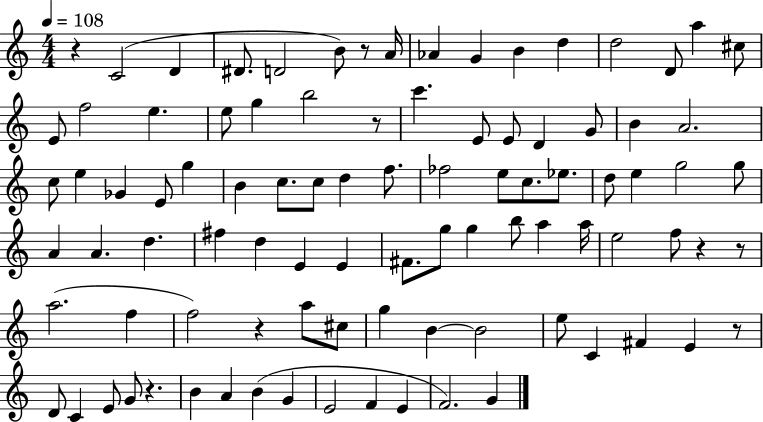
X:1
T:
M:4/4
L:1/8
Q:1/4=108
K:C
z2 (C4 D2 | ^D3/2 =D4 B) z A/2 | _A2 G2 B2 d2 | d4 D a2 ^c |
E f4 e3 | e g2 b4 z | c'3 E E D2 G | B2 A6 |
c e2 _G2 E =g2 | B2 c3/2 c d2 f3/2 | _f4 e c3/2 _e3/2 | d e2 g4 g |
A2 A3 d3 | ^f2 d2 E2 E2 | ^F3/2 g g2 b a2 a/2 | e4 f z2 z |
(a6 f2 | f4) z2 a ^c | g2 B2- B4 | e C2 ^F2 E2 z |
D C2 E G z3 | B2 A2 (B2 G2 | E4 F2 E2 | F6) G2 |]